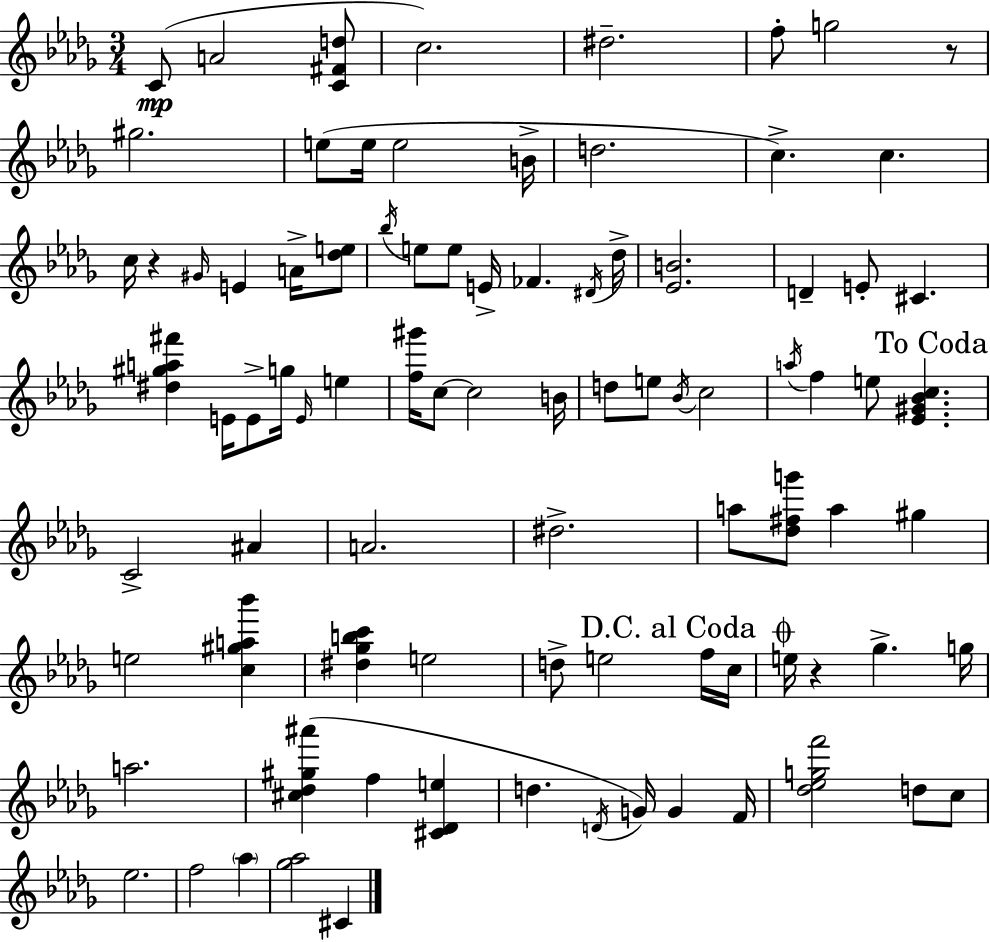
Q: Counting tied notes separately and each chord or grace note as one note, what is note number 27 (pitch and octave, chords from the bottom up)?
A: Db5